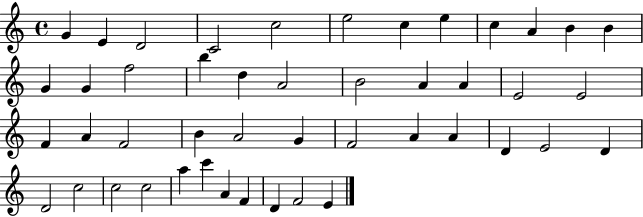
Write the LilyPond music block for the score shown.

{
  \clef treble
  \time 4/4
  \defaultTimeSignature
  \key c \major
  g'4 e'4 d'2 | c'2 c''2 | e''2 c''4 e''4 | c''4 a'4 b'4 b'4 | \break g'4 g'4 f''2 | b''4 d''4 a'2 | b'2 a'4 a'4 | e'2 e'2 | \break f'4 a'4 f'2 | b'4 a'2 g'4 | f'2 a'4 a'4 | d'4 e'2 d'4 | \break d'2 c''2 | c''2 c''2 | a''4 c'''4 a'4 f'4 | d'4 f'2 e'4 | \break \bar "|."
}